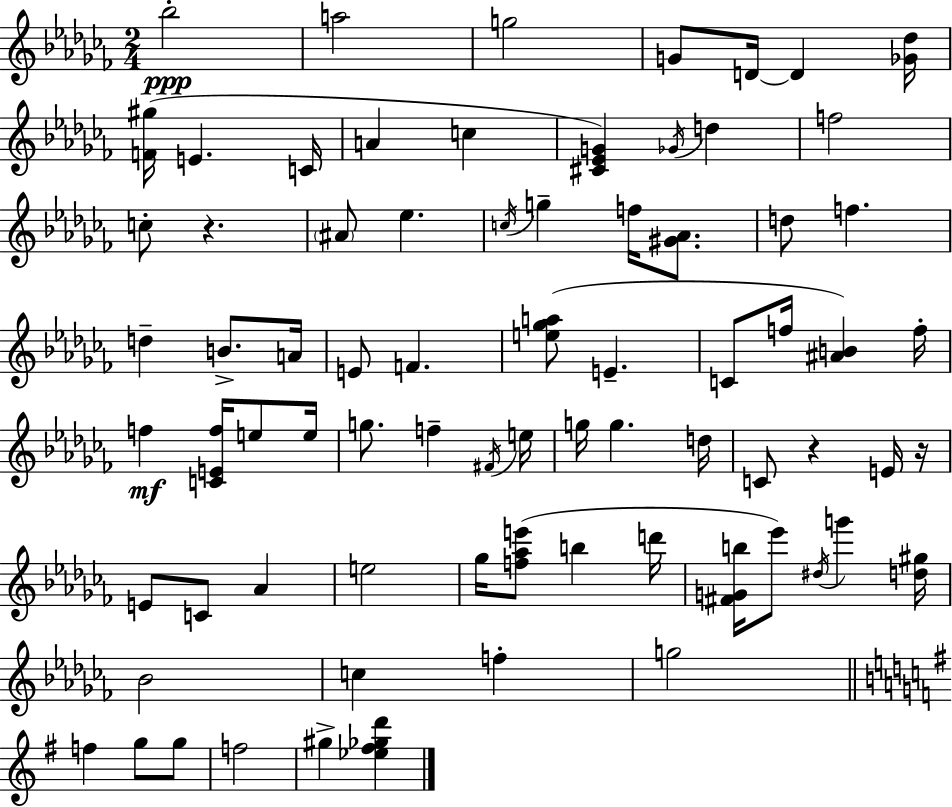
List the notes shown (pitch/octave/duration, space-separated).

Bb5/h A5/h G5/h G4/e D4/s D4/q [Gb4,Db5]/s [F4,G#5]/s E4/q. C4/s A4/q C5/q [C#4,Eb4,G4]/q {Gb4/s} D5/q F5/h C5/e R/q. A#4/e Eb5/q. {C5/s} G5/q F5/s [G#4,Ab4]/e. D5/e F5/q. D5/q B4/e. A4/s E4/e F4/q. [E5,Gb5,A5]/e E4/q. C4/e F5/s [A#4,B4]/q F5/s F5/q [C4,E4,F5]/s E5/e E5/s G5/e. F5/q {F#4/s} E5/s G5/s G5/q. D5/s C4/e R/q E4/s R/s E4/e C4/e Ab4/q E5/h Gb5/s [F5,Ab5,E6]/e B5/q D6/s [F#4,G4,B5]/s Eb6/e {D#5/s} G6/q [D5,G#5]/s Bb4/h C5/q F5/q G5/h F5/q G5/e G5/e F5/h G#5/q [Eb5,F#5,Gb5,D6]/q